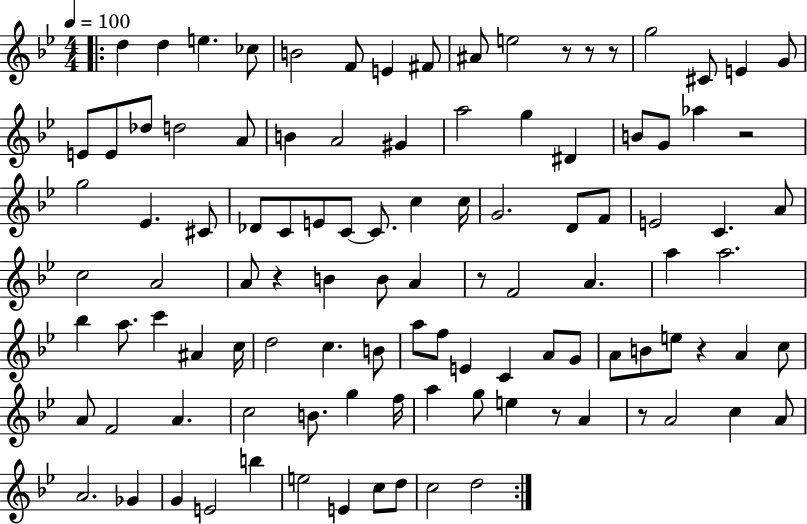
{
  \clef treble
  \numericTimeSignature
  \time 4/4
  \key bes \major
  \tempo 4 = 100
  \repeat volta 2 { \bar ".|:" d''4 d''4 e''4. ces''8 | b'2 f'8 e'4 fis'8 | ais'8 e''2 r8 r8 r8 | g''2 cis'8 e'4 g'8 | \break e'8 e'8 des''8 d''2 a'8 | b'4 a'2 gis'4 | a''2 g''4 dis'4 | b'8 g'8 aes''4 r2 | \break g''2 ees'4. cis'8 | des'8 c'8 e'8 c'8~ c'8. c''4 c''16 | g'2. d'8 f'8 | e'2 c'4. a'8 | \break c''2 a'2 | a'8 r4 b'4 b'8 a'4 | r8 f'2 a'4. | a''4 a''2. | \break bes''4 a''8. c'''4 ais'4 c''16 | d''2 c''4. b'8 | a''8 f''8 e'4 c'4 a'8 g'8 | a'8 b'8 e''8 r4 a'4 c''8 | \break a'8 f'2 a'4. | c''2 b'8. g''4 f''16 | a''4 g''8 e''4 r8 a'4 | r8 a'2 c''4 a'8 | \break a'2. ges'4 | g'4 e'2 b''4 | e''2 e'4 c''8 d''8 | c''2 d''2 | \break }
}